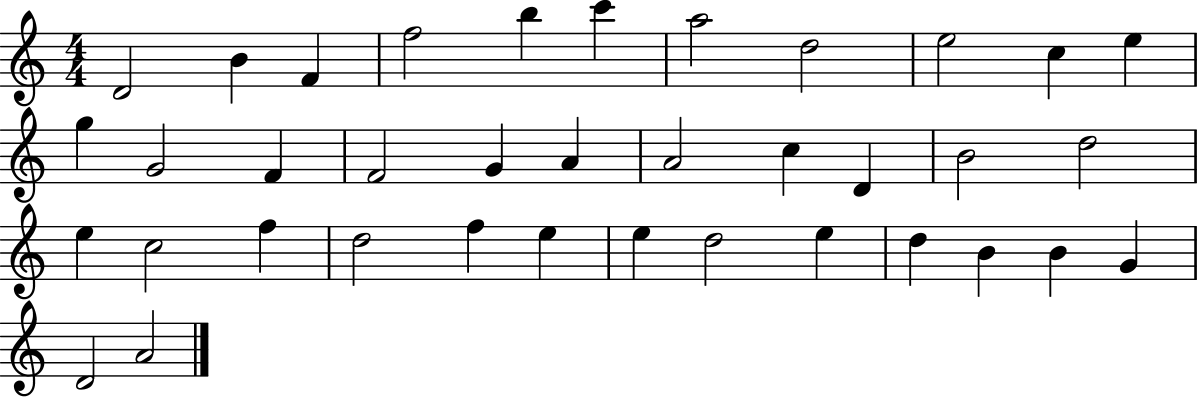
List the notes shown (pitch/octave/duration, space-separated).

D4/h B4/q F4/q F5/h B5/q C6/q A5/h D5/h E5/h C5/q E5/q G5/q G4/h F4/q F4/h G4/q A4/q A4/h C5/q D4/q B4/h D5/h E5/q C5/h F5/q D5/h F5/q E5/q E5/q D5/h E5/q D5/q B4/q B4/q G4/q D4/h A4/h